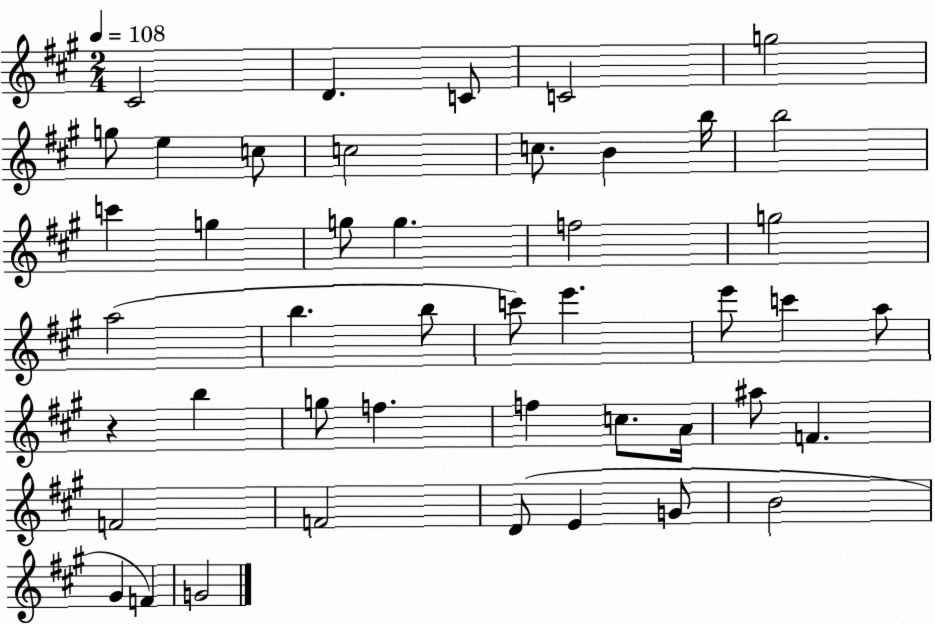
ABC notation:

X:1
T:
M:2/4
L:1/8
Q:1/4=108
K:A
C4 | D3 =C | =C4 | =g4 |
=g e2 =c | =c4 | =c3/2 B2 b/2 | b4 |
=c'2 =g2 | =g =g3 | =f4 | =g4 |
(a4 | b3 b | =c') e'3 | e' =c'2 a |
z2 b2 | =g =f3 | =f2 =c3/2 A/2 | ^a =F3 |
=F4 | =F4 | (D E2 =G | B4 |
G2 =F2) | =G4 |]